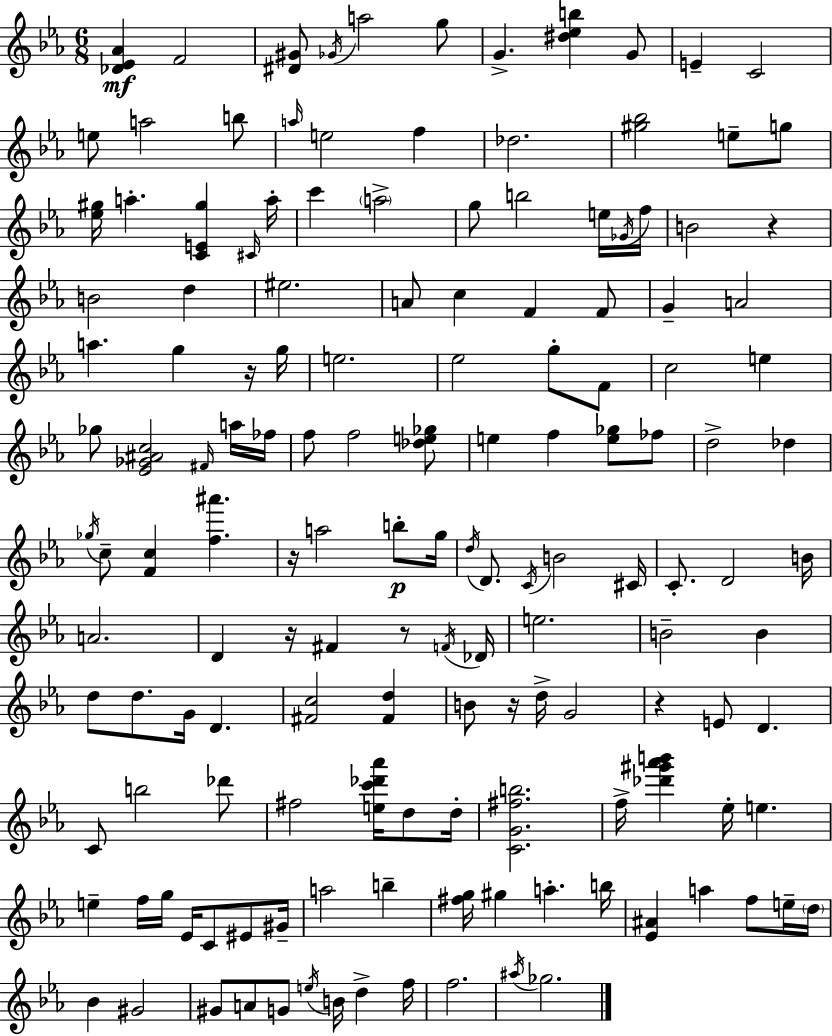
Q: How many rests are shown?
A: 7